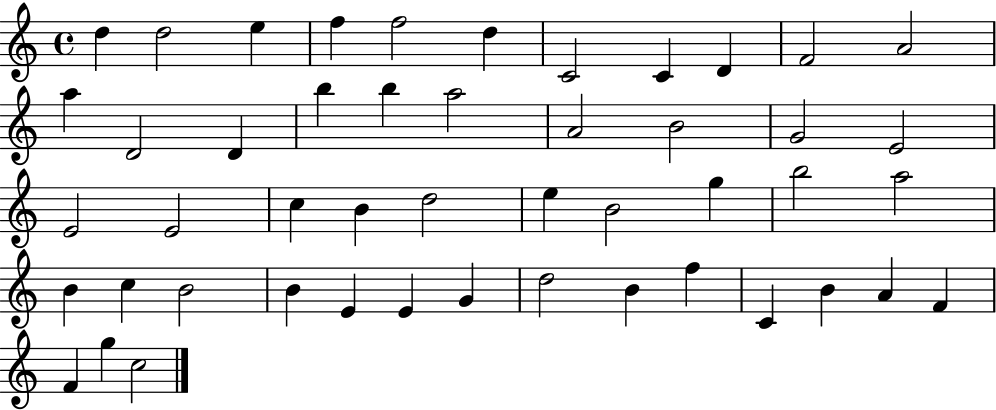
{
  \clef treble
  \time 4/4
  \defaultTimeSignature
  \key c \major
  d''4 d''2 e''4 | f''4 f''2 d''4 | c'2 c'4 d'4 | f'2 a'2 | \break a''4 d'2 d'4 | b''4 b''4 a''2 | a'2 b'2 | g'2 e'2 | \break e'2 e'2 | c''4 b'4 d''2 | e''4 b'2 g''4 | b''2 a''2 | \break b'4 c''4 b'2 | b'4 e'4 e'4 g'4 | d''2 b'4 f''4 | c'4 b'4 a'4 f'4 | \break f'4 g''4 c''2 | \bar "|."
}